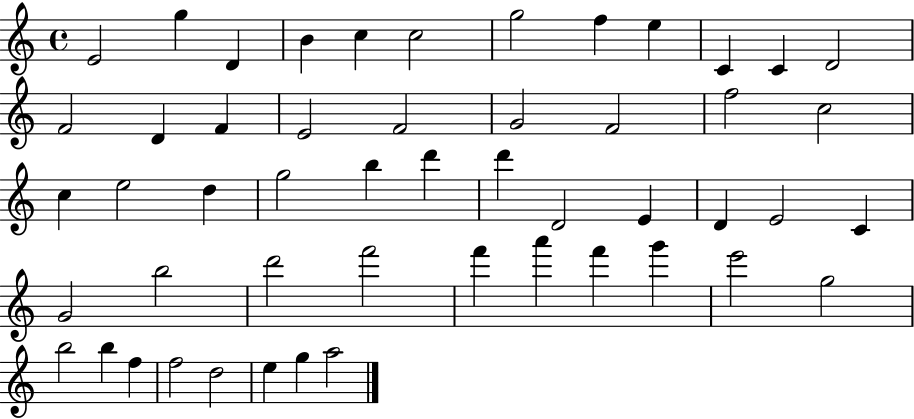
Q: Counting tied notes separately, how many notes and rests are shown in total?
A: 51